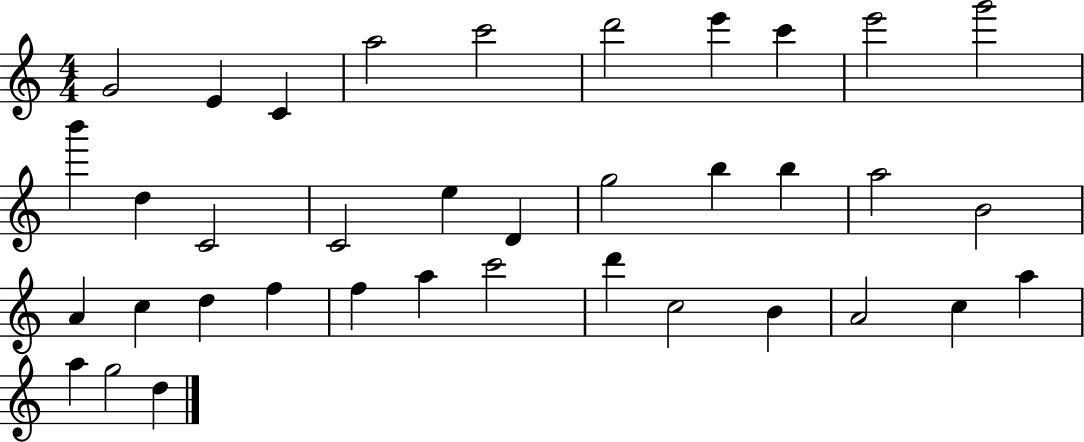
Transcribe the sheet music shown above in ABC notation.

X:1
T:
M:4/4
L:1/8
K:C
G4 E2 C2 | a4 c'4 | d'4 e'2 c'2 | e'4 g'4 |
b'2 d2 C4 | C4 e2 D2 | g4 b2 b2 | a4 B4 |
A2 c2 d2 f2 | f2 a2 c'4 | d'2 c4 B2 | A4 c2 a2 |
a2 g4 d2 |]